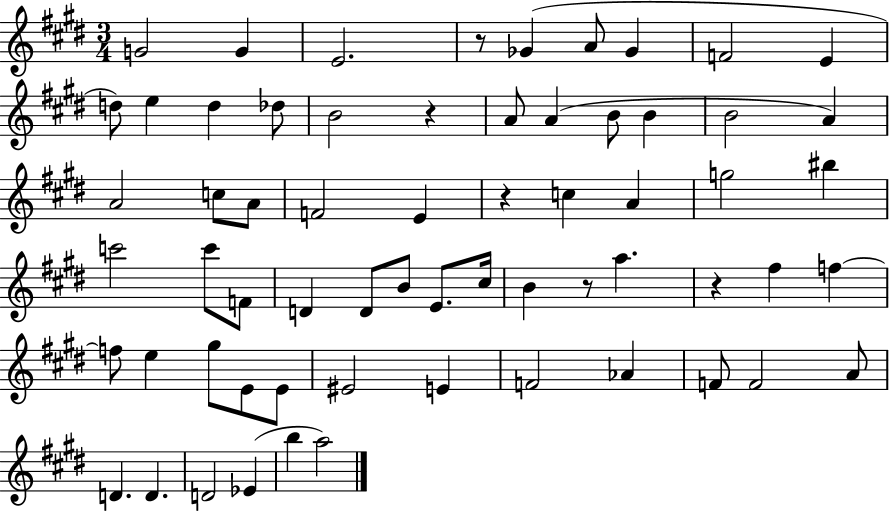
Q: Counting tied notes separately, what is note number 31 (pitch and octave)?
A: F4